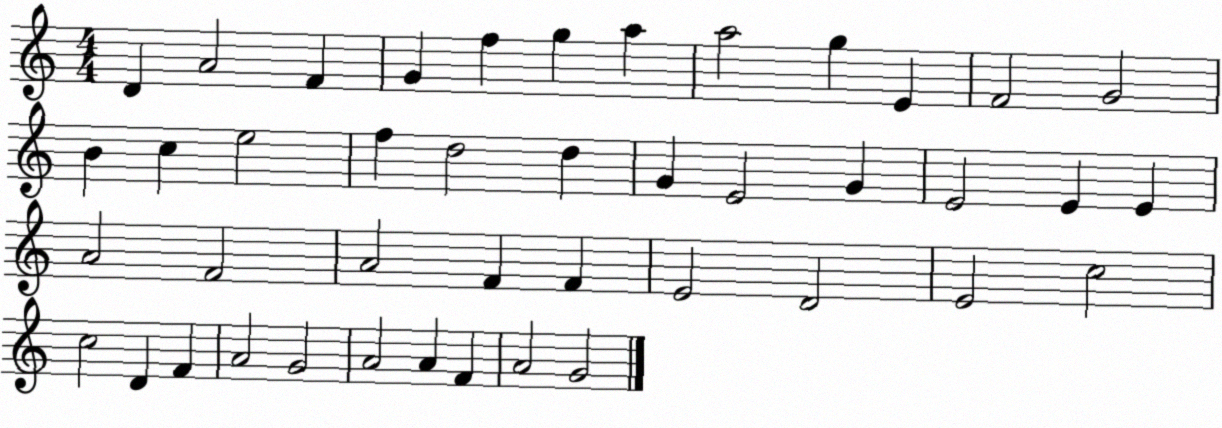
X:1
T:
M:4/4
L:1/8
K:C
D2 A4 F2 | G2 f2 g2 a2 | a4 g2 E2 | F4 G4 |
B2 c2 e4 | f2 d4 d2 | G2 E4 G2 | E4 E2 E2 |
A4 F4 | A4 F2 F2 | E4 D4 | E4 c4 |
c4 D2 F2 | A4 G4 | A4 A2 F2 | A4 G4 |]